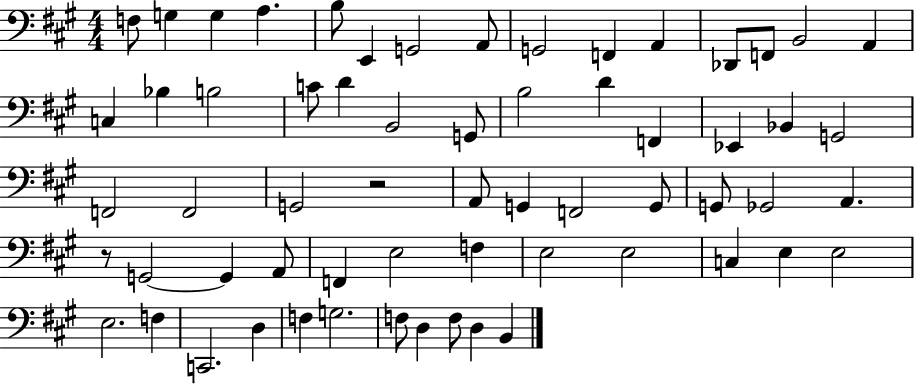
{
  \clef bass
  \numericTimeSignature
  \time 4/4
  \key a \major
  f8 g4 g4 a4. | b8 e,4 g,2 a,8 | g,2 f,4 a,4 | des,8 f,8 b,2 a,4 | \break c4 bes4 b2 | c'8 d'4 b,2 g,8 | b2 d'4 f,4 | ees,4 bes,4 g,2 | \break f,2 f,2 | g,2 r2 | a,8 g,4 f,2 g,8 | g,8 ges,2 a,4. | \break r8 g,2~ g,4 a,8 | f,4 e2 f4 | e2 e2 | c4 e4 e2 | \break e2. f4 | c,2. d4 | f4 g2. | f8 d4 f8 d4 b,4 | \break \bar "|."
}